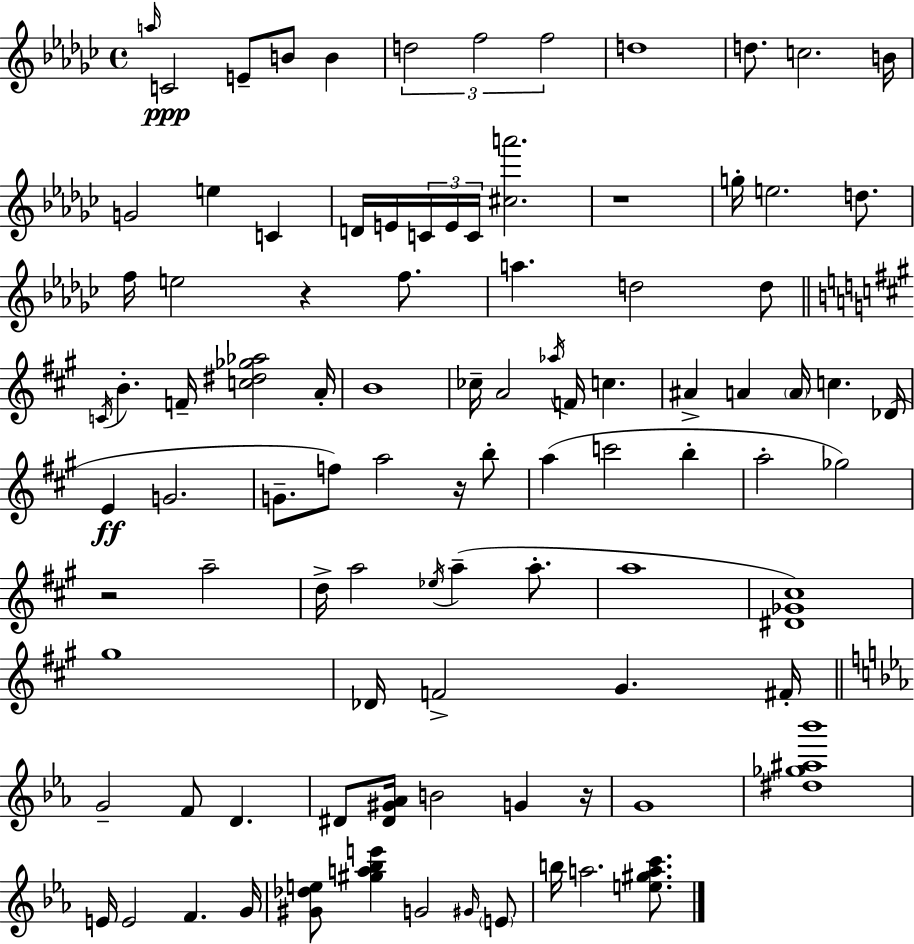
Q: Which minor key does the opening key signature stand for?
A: Eb minor